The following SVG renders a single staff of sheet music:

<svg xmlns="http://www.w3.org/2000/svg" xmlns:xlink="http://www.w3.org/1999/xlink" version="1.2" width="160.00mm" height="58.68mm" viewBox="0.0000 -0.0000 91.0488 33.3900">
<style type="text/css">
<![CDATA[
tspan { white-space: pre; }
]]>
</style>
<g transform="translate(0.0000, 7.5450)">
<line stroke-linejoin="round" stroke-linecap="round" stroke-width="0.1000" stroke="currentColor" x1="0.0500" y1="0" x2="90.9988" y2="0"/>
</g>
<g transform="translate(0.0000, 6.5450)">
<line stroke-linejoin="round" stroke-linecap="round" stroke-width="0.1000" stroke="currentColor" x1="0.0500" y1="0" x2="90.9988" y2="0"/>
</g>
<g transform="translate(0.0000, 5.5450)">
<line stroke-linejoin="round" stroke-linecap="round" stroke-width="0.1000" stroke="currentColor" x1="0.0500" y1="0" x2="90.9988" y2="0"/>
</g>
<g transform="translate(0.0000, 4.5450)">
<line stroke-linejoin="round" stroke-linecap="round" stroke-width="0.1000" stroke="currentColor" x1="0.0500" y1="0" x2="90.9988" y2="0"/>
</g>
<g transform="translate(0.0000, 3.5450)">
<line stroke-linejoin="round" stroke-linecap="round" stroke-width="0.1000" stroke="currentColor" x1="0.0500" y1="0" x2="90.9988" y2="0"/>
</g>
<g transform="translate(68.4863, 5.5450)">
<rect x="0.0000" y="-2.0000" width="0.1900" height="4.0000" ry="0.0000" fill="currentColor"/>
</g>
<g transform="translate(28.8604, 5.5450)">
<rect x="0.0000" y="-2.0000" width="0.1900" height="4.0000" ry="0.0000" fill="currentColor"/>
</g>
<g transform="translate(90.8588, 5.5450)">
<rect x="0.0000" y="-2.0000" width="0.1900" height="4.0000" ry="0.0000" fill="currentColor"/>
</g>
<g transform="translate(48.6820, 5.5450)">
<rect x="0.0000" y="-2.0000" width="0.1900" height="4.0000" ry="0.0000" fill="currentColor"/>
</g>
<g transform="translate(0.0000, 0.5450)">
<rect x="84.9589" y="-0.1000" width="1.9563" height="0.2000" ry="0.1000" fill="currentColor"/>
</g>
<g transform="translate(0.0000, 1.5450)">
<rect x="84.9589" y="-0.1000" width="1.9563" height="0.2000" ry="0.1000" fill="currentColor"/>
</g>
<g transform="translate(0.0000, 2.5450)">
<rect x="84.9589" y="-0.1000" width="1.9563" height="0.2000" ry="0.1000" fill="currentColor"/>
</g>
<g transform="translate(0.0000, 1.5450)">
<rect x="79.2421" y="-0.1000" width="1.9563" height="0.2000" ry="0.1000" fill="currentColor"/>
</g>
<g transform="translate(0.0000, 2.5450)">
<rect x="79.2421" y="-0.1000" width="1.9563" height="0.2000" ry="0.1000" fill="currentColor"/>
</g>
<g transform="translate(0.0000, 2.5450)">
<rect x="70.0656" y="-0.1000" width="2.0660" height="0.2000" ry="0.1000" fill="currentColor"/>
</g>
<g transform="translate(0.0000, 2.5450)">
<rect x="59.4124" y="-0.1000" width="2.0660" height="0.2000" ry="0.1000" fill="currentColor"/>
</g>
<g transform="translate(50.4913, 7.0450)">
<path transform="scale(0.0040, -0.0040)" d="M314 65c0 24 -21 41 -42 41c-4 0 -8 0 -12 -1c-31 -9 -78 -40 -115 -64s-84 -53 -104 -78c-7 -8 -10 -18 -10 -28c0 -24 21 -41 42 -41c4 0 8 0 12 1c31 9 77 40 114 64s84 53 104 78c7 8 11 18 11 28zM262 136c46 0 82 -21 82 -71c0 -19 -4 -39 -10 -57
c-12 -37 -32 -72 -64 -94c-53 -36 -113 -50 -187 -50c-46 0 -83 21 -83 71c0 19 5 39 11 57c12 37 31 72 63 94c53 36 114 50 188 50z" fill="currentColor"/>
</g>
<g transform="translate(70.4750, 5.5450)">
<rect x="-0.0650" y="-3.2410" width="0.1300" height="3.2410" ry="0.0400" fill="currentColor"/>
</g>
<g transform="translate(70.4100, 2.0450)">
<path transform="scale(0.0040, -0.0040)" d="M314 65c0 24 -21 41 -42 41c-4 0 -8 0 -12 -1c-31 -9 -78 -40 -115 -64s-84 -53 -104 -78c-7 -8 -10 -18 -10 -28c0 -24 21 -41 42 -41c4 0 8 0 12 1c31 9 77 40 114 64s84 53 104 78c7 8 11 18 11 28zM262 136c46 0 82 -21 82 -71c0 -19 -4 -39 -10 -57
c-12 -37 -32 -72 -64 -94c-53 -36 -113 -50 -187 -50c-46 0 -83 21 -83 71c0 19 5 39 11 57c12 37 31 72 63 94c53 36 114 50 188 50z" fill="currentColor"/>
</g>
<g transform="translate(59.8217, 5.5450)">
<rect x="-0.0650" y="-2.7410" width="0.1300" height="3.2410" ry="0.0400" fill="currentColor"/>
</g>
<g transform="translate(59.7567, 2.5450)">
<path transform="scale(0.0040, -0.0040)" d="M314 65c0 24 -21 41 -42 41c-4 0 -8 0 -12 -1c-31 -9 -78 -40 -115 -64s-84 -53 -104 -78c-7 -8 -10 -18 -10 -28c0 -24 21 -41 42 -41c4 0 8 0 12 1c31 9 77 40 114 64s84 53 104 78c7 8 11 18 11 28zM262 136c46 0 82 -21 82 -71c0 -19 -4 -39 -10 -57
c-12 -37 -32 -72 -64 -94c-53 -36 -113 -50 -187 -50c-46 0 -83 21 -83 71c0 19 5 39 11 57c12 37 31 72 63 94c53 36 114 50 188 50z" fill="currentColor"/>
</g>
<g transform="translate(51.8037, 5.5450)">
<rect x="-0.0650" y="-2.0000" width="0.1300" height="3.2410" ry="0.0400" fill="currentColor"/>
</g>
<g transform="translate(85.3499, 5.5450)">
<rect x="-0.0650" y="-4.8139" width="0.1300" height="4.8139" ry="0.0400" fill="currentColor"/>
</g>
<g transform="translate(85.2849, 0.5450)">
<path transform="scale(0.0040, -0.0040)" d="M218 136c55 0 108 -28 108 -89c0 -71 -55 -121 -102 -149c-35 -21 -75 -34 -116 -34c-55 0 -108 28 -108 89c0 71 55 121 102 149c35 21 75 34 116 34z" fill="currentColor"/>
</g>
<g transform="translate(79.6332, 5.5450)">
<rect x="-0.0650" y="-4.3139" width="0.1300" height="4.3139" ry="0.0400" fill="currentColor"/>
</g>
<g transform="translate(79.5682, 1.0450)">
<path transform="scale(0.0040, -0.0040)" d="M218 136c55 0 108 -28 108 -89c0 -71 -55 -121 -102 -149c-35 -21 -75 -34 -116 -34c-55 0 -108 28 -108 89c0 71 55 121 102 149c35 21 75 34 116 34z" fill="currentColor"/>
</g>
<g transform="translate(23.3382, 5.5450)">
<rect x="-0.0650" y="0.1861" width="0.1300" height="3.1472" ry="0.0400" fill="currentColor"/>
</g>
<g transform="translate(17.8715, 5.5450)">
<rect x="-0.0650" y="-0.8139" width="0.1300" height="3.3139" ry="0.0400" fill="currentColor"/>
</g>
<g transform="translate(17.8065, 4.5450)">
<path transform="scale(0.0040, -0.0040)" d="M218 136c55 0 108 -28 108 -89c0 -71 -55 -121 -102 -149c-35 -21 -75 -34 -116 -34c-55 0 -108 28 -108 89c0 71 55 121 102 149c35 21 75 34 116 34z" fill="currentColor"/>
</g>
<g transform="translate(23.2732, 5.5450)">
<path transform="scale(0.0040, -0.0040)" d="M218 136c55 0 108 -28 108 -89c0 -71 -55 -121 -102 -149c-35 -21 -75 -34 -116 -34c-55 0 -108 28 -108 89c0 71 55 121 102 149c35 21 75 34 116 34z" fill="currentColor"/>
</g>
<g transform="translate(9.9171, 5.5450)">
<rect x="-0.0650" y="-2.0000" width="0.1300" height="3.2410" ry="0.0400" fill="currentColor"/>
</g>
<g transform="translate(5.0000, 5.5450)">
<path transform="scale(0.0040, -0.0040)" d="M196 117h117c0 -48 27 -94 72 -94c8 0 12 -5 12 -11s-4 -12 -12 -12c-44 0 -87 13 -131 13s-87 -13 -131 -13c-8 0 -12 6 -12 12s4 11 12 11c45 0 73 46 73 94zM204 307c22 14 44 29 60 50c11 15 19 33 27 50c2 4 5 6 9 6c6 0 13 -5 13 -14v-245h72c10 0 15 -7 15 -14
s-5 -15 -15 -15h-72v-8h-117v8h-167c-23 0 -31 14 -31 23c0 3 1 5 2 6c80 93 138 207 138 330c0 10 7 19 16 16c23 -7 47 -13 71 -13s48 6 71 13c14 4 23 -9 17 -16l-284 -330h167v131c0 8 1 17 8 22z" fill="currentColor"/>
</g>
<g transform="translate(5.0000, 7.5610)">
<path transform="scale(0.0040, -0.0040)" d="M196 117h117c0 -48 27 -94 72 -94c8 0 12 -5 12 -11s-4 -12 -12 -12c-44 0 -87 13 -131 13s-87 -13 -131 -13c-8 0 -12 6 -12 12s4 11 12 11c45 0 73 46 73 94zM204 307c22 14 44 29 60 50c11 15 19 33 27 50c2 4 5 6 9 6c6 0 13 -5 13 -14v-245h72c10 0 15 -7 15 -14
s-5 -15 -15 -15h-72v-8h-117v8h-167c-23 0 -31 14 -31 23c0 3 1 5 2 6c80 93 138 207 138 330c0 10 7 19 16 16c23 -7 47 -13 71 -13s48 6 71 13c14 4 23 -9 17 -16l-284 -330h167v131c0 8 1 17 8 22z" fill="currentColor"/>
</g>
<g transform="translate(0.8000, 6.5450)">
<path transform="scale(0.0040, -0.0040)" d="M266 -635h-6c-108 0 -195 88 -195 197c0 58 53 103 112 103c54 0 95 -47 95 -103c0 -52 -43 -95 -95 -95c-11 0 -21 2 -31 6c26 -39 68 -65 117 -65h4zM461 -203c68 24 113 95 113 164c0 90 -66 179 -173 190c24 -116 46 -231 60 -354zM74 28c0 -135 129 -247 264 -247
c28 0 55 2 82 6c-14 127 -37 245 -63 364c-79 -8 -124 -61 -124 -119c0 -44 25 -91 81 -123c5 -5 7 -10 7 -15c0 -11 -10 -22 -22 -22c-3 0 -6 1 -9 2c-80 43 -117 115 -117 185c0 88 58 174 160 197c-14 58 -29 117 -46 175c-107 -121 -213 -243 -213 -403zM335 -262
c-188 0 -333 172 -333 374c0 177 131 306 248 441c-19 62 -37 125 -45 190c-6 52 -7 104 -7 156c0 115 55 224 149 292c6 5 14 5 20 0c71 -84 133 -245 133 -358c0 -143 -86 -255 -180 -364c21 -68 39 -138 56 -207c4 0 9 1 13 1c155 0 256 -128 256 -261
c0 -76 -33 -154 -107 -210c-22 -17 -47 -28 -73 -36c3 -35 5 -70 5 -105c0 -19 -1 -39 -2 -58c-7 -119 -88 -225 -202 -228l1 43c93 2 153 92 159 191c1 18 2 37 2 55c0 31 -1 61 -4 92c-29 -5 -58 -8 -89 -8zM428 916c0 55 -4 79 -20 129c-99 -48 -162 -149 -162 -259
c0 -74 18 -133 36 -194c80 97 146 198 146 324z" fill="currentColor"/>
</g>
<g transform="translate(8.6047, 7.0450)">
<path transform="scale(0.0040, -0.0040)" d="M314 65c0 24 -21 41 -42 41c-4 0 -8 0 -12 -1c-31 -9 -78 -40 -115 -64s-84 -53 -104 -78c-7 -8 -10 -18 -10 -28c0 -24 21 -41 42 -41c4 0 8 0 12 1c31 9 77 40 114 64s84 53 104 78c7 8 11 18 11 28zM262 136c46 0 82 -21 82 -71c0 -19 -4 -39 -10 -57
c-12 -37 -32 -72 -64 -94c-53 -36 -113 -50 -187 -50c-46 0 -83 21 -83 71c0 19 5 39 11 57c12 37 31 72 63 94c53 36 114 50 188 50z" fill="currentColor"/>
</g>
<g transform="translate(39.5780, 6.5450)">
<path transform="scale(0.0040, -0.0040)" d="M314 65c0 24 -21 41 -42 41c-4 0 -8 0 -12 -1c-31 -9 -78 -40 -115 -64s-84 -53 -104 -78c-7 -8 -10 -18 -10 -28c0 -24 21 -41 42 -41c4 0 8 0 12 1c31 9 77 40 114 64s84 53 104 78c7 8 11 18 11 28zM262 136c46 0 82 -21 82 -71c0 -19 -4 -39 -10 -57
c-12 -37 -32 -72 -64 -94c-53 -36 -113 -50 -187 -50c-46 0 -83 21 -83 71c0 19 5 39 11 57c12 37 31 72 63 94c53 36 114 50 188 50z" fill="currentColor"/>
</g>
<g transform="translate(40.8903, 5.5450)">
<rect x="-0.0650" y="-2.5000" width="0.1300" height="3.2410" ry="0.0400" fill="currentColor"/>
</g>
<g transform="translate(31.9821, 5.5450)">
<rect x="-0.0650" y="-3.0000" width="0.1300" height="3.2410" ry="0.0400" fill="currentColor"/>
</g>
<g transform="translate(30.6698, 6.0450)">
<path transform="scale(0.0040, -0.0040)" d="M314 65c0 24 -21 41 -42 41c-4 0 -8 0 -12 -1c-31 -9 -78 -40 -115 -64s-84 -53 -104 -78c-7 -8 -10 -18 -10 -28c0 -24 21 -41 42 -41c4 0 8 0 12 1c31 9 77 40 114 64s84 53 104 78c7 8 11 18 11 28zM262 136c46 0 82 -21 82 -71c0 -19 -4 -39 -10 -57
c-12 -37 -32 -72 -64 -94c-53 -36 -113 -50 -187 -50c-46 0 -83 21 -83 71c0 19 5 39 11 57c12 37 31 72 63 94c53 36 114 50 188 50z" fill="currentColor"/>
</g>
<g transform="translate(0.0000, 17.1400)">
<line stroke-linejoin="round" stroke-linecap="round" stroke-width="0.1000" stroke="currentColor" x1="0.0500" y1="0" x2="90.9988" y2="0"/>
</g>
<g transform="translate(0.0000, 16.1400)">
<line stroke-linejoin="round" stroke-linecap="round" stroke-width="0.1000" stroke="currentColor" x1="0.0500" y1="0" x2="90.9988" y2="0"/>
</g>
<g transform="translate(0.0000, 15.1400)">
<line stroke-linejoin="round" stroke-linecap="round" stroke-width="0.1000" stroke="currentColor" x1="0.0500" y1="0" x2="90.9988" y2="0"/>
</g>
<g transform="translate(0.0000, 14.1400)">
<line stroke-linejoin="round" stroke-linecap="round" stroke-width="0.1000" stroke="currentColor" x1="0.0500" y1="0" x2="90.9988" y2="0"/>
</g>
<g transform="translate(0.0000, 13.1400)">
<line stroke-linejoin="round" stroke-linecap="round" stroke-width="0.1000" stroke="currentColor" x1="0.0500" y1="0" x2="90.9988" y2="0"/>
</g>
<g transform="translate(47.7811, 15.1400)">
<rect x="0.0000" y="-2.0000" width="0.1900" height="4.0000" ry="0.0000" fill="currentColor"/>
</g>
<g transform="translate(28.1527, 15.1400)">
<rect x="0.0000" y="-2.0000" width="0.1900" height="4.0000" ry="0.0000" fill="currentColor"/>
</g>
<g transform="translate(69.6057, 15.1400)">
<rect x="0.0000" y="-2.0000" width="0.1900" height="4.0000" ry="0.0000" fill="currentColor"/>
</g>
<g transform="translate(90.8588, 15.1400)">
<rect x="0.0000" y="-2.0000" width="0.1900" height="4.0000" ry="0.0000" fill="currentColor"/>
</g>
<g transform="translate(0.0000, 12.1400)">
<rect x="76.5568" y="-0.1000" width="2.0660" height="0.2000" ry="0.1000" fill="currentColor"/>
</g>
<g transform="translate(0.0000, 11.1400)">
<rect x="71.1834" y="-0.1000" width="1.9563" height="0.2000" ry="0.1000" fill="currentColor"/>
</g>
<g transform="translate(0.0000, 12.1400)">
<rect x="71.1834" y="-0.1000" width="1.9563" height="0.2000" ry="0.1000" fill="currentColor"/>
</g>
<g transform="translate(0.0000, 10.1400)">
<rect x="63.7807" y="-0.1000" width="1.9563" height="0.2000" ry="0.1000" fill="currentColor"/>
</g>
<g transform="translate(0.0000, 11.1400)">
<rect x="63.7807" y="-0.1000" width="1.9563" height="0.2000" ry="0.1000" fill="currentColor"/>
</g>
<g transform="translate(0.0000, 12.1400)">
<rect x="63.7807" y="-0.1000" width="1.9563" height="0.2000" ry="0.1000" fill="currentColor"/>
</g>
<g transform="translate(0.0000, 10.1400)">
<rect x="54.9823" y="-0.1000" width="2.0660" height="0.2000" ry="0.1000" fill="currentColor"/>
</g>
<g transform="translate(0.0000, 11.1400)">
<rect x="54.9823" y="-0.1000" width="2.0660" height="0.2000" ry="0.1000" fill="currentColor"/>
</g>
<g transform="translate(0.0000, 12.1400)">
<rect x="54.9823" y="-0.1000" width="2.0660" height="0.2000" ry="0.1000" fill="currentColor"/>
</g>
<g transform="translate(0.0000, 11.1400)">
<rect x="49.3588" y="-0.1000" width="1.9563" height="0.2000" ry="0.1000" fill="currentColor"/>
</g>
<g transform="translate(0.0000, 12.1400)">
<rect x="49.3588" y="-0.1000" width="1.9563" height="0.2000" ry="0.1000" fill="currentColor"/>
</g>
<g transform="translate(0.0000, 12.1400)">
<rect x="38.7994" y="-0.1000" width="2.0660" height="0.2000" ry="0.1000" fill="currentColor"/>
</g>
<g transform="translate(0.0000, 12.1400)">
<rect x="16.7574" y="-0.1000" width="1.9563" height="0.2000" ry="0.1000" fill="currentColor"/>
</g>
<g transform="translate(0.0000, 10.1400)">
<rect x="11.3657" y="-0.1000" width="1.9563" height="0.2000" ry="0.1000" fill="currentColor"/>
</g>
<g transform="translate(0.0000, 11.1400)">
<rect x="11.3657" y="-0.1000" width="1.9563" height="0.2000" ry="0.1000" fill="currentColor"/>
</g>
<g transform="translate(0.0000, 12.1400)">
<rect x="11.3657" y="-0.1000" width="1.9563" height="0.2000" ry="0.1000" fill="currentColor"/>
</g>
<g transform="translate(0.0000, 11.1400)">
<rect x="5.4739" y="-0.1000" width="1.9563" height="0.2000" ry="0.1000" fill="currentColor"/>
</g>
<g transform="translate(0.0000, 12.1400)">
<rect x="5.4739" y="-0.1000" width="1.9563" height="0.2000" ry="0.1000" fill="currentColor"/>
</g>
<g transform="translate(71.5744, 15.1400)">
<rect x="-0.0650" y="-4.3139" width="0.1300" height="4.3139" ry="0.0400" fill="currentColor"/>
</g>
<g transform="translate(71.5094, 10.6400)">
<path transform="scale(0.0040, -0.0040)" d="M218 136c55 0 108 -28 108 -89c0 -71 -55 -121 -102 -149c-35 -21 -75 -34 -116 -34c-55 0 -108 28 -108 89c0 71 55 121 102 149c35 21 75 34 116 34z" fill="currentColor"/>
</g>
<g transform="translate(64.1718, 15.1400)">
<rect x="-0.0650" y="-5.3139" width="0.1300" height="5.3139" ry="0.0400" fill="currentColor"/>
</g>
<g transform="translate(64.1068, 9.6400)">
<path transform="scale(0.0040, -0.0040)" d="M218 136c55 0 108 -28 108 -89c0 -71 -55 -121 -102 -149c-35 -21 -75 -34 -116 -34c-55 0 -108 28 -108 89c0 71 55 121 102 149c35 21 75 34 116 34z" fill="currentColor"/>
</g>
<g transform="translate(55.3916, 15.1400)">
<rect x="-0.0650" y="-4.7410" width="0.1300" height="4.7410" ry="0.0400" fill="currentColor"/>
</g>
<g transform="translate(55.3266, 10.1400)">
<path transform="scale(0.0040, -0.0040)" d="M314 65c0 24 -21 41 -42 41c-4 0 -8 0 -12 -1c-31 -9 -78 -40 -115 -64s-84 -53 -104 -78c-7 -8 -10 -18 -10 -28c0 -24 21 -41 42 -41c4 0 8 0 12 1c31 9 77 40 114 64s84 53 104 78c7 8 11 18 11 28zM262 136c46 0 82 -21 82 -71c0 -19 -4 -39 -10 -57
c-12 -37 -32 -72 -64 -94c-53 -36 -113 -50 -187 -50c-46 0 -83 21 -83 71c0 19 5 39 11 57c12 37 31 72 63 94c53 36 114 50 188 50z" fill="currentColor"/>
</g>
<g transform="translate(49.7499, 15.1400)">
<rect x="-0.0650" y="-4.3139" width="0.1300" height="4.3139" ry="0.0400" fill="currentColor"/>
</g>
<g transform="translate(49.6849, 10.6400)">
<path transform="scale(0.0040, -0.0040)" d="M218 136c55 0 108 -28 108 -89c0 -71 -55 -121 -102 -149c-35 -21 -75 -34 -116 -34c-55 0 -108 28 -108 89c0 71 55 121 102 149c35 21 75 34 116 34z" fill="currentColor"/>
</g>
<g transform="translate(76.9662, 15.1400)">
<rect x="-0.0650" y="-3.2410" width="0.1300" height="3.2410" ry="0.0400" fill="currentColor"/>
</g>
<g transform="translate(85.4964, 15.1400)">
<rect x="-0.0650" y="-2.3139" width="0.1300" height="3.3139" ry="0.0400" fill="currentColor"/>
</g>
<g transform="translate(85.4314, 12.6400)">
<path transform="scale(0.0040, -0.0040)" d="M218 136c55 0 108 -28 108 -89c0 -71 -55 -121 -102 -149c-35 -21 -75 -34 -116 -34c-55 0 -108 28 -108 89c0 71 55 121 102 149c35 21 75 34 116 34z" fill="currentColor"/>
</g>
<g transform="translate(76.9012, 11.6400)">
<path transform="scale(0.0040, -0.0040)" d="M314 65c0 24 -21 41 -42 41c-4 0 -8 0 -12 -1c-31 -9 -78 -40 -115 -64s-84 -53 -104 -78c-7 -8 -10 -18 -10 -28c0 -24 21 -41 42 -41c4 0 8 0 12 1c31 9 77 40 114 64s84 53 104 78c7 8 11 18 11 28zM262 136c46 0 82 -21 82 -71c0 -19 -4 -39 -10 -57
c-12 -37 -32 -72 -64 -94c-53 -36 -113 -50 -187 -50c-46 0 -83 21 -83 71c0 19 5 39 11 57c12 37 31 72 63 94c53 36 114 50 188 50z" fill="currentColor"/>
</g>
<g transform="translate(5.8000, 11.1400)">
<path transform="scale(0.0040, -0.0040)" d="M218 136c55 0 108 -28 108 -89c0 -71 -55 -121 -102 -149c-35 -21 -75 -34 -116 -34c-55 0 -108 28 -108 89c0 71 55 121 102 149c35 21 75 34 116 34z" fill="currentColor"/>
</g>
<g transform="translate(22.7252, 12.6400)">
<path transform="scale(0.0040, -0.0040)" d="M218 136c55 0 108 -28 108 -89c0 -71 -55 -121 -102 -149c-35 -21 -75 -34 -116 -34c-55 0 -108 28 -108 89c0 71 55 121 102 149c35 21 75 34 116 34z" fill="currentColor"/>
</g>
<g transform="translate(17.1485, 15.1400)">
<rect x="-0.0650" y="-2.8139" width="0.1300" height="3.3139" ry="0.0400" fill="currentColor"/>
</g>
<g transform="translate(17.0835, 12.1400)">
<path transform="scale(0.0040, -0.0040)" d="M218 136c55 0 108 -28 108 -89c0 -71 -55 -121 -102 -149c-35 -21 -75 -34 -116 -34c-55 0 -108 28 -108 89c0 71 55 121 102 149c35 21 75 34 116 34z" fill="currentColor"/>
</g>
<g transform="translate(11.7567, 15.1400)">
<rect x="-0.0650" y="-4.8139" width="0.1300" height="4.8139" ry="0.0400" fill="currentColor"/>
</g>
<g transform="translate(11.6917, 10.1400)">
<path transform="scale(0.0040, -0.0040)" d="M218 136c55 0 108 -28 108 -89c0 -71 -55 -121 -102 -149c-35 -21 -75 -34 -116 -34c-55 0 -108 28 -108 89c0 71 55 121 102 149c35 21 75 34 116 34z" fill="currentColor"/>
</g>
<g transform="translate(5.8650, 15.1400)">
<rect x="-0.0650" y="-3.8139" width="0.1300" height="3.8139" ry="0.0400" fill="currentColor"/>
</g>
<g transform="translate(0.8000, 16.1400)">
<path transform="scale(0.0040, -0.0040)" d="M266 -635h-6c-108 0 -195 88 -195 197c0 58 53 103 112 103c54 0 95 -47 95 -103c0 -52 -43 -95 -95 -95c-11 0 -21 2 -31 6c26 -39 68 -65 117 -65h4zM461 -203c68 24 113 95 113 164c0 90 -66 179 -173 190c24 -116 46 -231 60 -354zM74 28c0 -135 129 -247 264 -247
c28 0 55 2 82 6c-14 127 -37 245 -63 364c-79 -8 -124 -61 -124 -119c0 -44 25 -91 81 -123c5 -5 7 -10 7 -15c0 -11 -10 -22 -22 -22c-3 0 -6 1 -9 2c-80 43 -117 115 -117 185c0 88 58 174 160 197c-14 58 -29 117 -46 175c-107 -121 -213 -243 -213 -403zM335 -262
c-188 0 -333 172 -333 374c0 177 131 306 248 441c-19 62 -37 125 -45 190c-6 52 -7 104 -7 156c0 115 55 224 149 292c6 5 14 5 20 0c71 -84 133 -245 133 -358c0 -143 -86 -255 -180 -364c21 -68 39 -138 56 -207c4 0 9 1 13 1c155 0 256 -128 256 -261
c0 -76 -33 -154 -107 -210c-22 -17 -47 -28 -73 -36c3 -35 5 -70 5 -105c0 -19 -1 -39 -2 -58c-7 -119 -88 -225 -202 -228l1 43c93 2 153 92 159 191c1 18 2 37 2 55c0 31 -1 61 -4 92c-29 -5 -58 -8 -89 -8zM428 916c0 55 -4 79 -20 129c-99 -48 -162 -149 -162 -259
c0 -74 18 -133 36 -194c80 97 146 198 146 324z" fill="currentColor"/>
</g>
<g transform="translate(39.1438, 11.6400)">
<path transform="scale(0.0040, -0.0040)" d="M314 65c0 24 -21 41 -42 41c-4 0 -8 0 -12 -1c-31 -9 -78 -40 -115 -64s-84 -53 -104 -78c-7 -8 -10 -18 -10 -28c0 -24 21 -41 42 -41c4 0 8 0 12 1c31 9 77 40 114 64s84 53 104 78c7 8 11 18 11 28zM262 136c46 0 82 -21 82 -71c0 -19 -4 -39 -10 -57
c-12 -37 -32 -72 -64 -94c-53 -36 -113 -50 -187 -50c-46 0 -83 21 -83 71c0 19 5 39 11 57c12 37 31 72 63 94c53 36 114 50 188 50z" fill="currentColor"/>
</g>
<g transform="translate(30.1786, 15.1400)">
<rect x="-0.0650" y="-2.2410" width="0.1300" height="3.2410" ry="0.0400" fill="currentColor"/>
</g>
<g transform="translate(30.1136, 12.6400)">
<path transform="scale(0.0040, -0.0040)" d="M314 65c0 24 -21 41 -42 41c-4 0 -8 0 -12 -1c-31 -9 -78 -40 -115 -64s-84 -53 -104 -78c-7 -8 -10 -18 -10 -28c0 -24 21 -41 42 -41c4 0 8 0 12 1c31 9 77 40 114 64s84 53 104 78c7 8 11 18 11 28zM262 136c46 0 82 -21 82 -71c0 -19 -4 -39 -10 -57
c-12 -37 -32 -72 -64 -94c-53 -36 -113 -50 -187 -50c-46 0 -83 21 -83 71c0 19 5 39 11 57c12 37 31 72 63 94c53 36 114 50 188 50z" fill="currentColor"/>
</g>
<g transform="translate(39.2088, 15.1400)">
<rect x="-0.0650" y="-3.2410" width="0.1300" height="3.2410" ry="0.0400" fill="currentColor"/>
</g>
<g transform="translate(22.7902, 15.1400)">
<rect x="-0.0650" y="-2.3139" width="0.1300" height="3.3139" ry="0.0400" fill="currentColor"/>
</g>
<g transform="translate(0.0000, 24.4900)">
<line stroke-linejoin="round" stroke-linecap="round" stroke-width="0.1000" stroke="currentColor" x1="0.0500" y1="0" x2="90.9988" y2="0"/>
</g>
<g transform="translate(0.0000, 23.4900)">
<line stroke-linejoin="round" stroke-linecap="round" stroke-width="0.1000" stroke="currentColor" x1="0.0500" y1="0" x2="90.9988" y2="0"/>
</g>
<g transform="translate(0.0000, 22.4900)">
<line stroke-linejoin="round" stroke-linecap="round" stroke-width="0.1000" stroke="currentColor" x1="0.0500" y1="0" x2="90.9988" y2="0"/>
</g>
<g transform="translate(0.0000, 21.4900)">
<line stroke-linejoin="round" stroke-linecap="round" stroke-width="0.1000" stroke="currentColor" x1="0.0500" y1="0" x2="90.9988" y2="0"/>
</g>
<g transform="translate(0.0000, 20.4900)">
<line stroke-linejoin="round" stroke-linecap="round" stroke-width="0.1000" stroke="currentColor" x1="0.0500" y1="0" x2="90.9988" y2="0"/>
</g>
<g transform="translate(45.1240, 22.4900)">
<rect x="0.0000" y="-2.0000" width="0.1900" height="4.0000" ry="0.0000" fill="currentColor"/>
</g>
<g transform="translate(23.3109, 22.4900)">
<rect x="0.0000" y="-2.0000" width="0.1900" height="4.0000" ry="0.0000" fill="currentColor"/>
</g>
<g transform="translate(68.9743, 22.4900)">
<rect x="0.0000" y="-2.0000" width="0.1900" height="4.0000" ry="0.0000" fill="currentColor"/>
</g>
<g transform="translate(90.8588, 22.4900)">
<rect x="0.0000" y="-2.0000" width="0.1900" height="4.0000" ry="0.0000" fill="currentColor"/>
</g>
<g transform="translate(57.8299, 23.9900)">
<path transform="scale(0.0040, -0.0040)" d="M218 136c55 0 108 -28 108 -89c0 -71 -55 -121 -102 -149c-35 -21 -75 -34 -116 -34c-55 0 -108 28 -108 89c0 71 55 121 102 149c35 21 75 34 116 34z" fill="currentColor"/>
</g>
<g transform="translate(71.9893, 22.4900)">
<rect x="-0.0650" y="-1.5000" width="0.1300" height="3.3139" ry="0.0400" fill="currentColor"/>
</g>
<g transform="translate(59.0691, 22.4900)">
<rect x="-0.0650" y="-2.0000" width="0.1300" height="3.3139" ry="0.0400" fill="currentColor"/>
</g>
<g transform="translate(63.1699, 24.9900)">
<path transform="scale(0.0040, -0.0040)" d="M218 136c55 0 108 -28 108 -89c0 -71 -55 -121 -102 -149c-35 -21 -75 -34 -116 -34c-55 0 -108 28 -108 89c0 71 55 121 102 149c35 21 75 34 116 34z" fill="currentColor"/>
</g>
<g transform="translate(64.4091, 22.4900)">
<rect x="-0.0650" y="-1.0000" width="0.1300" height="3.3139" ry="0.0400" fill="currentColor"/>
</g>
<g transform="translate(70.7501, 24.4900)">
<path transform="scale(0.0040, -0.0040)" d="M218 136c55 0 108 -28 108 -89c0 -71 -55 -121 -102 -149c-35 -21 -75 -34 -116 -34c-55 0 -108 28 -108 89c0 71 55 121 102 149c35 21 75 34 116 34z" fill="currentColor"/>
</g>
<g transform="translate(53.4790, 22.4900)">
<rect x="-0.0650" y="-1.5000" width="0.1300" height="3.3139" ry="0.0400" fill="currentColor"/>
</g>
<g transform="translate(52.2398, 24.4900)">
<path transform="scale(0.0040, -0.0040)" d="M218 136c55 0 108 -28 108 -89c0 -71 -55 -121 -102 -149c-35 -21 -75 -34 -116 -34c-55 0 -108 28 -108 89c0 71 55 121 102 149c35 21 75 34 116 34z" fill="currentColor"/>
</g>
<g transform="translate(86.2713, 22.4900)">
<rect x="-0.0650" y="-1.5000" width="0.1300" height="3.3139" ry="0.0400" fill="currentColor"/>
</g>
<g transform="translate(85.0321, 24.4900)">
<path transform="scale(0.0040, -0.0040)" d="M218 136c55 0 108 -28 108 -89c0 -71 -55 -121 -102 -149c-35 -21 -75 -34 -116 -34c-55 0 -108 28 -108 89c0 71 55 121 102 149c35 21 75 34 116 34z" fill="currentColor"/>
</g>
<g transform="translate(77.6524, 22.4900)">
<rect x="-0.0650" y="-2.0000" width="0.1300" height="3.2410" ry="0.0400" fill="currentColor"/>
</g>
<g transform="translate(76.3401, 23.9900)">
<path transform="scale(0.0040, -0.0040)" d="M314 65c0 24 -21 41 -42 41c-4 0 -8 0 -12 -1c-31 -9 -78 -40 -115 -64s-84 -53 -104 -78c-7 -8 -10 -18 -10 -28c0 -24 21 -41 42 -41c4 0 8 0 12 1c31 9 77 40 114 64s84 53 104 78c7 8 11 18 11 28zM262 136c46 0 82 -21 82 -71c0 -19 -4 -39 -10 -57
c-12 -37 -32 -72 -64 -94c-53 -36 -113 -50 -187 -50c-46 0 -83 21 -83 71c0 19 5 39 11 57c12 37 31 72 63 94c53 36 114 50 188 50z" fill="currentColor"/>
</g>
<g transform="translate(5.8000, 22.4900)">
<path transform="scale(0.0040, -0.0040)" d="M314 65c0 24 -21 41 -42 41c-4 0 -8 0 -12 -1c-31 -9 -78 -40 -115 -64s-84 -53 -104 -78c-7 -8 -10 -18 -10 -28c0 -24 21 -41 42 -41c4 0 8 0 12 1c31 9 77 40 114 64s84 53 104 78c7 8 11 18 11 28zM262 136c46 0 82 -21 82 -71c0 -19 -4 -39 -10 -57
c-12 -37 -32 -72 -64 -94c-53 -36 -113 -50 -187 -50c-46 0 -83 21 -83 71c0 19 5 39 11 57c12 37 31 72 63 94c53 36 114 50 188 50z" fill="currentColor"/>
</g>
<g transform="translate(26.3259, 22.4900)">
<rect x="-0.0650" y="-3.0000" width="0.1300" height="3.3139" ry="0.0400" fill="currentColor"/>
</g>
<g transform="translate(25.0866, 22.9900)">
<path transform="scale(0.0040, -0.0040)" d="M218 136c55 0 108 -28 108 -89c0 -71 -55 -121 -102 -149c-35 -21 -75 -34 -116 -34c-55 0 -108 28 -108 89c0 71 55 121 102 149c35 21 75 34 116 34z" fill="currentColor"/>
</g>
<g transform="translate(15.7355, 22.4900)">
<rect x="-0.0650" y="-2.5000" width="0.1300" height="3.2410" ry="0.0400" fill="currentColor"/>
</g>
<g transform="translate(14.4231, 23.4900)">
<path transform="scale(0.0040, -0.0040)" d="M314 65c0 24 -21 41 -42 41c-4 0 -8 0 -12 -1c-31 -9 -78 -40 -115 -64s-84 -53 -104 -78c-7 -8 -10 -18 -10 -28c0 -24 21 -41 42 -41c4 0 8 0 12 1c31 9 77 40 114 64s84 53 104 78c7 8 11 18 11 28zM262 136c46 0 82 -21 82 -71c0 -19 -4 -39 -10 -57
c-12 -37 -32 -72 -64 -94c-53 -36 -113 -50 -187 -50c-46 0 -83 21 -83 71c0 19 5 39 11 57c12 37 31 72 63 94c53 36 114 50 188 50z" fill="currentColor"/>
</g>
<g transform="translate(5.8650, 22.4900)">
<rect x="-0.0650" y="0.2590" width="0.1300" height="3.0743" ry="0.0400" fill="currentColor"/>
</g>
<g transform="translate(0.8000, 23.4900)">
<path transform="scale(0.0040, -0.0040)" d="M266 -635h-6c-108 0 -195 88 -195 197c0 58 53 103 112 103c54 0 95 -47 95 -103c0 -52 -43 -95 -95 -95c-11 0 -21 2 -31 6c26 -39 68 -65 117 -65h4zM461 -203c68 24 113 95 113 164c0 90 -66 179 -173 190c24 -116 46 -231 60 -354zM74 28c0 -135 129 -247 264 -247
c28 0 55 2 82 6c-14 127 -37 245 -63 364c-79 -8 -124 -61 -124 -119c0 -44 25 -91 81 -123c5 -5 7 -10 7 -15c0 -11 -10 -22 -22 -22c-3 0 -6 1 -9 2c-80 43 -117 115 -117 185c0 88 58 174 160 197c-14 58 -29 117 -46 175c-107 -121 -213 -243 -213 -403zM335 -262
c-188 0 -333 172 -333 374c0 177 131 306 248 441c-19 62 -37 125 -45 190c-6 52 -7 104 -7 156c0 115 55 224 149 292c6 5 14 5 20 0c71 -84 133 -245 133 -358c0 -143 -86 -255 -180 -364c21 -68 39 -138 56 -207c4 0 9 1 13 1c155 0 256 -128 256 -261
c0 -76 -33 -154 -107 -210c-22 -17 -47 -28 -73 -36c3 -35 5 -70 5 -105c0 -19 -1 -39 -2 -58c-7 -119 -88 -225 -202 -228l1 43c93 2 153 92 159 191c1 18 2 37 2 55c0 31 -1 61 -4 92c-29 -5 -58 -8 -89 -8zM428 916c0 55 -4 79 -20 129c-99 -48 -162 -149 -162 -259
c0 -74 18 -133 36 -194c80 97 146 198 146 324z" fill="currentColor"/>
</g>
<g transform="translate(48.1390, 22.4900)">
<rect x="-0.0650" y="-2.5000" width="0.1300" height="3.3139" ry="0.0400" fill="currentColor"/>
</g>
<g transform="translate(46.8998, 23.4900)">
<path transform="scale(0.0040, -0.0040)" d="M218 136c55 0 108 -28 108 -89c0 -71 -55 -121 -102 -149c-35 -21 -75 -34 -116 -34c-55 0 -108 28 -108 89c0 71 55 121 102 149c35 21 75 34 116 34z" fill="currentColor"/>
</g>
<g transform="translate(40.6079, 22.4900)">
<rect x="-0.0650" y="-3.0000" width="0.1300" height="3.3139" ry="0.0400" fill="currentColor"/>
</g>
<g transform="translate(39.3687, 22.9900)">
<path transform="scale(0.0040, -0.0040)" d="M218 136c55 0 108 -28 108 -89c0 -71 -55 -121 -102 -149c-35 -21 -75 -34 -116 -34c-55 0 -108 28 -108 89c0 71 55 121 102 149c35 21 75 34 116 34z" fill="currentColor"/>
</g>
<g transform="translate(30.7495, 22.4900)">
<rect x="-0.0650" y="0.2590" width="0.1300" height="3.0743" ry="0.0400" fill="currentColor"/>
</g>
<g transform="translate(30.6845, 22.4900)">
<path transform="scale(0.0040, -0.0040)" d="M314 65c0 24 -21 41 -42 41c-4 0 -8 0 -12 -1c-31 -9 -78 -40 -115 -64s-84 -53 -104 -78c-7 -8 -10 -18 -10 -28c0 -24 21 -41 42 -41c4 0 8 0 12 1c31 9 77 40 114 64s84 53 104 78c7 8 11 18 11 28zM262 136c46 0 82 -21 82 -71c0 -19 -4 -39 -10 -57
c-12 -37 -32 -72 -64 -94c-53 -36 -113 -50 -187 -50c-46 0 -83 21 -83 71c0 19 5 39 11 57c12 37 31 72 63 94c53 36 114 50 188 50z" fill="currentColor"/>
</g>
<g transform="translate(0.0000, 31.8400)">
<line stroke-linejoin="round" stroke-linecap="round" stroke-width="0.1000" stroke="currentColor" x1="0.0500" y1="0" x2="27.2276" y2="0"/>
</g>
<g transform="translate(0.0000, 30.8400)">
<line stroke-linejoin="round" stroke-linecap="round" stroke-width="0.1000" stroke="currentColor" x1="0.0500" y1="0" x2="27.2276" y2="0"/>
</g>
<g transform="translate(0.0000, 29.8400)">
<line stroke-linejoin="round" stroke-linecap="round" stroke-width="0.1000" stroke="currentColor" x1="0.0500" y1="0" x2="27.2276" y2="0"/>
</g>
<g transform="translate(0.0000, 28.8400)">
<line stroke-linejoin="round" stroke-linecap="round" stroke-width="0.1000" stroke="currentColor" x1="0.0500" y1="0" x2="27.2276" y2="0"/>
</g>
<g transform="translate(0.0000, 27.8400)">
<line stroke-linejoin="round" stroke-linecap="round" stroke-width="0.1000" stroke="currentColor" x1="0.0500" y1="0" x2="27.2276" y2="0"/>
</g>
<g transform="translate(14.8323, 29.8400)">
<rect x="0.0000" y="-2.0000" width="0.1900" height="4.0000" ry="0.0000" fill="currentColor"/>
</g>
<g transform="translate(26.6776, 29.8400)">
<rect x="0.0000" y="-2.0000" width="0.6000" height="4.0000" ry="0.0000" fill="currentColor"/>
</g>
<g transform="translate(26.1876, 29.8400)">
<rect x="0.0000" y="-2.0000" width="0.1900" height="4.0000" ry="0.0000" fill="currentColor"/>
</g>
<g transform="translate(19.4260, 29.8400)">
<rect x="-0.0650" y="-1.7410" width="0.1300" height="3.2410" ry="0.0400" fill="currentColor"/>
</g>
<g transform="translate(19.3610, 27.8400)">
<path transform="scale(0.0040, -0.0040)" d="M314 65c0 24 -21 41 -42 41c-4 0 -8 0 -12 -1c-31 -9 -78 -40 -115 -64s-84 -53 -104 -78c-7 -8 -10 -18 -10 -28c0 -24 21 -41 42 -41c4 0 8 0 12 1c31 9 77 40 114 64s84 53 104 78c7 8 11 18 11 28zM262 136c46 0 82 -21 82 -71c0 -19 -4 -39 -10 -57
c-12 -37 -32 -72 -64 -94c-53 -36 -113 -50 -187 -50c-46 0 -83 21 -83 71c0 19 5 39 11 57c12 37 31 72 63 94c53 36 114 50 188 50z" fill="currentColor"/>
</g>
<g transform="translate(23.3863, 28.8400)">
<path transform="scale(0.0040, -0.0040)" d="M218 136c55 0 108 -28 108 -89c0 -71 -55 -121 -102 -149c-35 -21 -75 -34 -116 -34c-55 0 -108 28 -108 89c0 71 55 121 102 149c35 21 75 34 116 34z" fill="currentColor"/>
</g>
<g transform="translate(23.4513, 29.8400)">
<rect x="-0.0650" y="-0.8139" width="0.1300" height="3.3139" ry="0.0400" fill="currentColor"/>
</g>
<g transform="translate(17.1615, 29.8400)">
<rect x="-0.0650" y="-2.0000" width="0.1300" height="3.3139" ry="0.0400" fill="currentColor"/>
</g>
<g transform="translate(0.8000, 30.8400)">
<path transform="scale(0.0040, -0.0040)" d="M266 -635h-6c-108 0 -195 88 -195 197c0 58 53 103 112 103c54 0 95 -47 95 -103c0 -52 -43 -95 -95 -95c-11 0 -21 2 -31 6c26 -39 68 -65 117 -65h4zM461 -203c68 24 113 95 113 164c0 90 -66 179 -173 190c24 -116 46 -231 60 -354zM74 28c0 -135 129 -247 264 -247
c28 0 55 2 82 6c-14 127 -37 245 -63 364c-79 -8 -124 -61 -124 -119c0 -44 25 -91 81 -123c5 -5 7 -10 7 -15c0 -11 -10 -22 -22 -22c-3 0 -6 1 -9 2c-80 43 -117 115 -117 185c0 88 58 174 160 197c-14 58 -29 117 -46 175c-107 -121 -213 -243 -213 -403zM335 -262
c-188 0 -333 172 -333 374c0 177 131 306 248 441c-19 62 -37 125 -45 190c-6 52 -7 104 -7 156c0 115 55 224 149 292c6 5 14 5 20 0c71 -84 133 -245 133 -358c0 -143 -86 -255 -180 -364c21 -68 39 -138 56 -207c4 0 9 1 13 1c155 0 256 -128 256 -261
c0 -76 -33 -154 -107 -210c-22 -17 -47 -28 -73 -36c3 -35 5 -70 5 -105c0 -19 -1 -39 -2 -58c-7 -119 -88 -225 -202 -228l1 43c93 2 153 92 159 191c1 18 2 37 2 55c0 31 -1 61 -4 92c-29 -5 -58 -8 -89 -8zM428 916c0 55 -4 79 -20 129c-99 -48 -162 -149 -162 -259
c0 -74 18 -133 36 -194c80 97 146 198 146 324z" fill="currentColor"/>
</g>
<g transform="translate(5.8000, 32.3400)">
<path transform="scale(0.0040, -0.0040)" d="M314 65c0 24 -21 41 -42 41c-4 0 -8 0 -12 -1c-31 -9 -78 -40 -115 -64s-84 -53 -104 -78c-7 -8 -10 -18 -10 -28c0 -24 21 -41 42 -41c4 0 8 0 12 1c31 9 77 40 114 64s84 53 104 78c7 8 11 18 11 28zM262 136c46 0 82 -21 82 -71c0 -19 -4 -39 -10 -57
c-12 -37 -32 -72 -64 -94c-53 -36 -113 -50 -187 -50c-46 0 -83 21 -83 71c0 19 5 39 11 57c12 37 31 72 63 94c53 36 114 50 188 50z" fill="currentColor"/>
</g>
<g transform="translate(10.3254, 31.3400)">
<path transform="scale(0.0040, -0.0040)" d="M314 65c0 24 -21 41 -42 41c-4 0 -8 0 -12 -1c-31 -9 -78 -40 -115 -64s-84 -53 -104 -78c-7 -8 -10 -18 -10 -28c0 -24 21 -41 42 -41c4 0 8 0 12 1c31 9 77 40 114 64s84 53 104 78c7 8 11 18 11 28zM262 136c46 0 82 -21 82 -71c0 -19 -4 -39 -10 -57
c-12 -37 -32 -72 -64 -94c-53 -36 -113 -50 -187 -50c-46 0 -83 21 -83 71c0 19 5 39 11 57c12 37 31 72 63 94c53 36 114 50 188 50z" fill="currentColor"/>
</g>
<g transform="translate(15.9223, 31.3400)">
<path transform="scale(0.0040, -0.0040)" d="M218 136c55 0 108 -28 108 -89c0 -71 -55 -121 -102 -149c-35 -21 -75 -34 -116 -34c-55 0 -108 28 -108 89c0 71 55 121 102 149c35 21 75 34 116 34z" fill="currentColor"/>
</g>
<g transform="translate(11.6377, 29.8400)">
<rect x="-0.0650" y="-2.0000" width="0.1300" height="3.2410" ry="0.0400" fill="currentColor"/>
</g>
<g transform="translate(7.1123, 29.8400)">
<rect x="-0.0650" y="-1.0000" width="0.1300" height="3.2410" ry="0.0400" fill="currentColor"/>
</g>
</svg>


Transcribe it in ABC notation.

X:1
T:
M:4/4
L:1/8
K:C
F4 d2 B2 | A4 G4 | F4 a4 | b4 d'2 e'2 |
c'2 e'2 a2 g2 | g4 b4 | d'2 e'4 f'2 | d'2 b4 g2 |
B4 G4 | A2 B4 A2 | G2 E2 F2 D2 | E2 F4 E2 |
D4 F4 | F2 f4 d2 |]